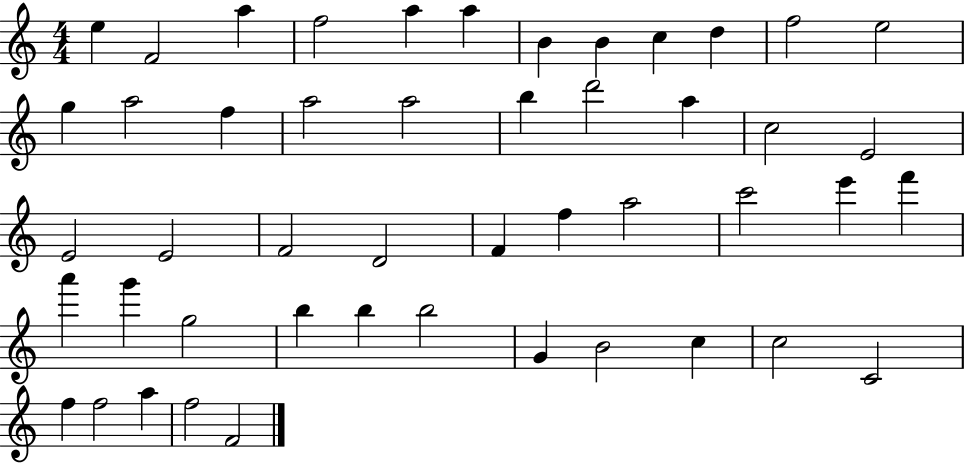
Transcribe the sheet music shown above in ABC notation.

X:1
T:
M:4/4
L:1/8
K:C
e2 F4 a2 | f4 a2 a2 | B2 B2 c2 d2 | f4 e4 |
g2 a4 f2 | a4 a4 | b2 d'4 a2 | c4 E4 |
E4 E4 | F4 D4 | F2 f2 a4 | c'4 e'2 f'2 |
a'2 g'2 g4 | b2 b2 b4 | G2 B4 c2 | c4 C4 |
f2 f4 a2 | f4 F4 |]